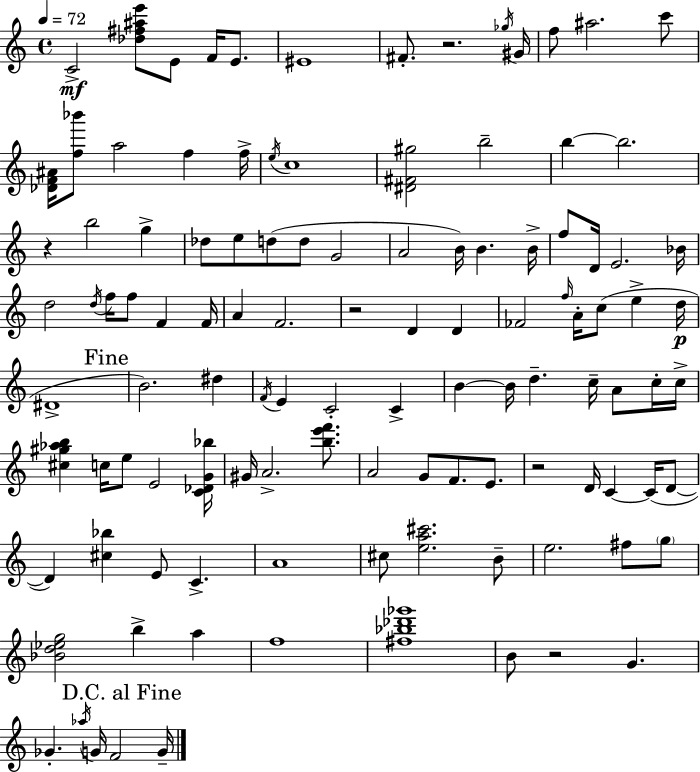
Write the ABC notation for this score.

X:1
T:
M:C
L:1/8
Q:1/4=72
K:C
!mf!!accent!C4 [_d^f^ae'] E =F/2 E3/2 | ^E8 | .^F3/2 z6 {/_g/2} ^G/2 | f ^a6 c' |
[_DF^A]/2 [f_b'] =a4 f2 !accent!f/2 | {/e/2} c8 | [^D^F^g]4 !tenuto!b4 | b2- b6 |
z2 b4 !accent!g2 | _d e (=d =d G4 | A4 B/2) B3 !accent!B/2 | f D/2 E6 _B/2 |
d4 {/d/2} f/2 f F2 F/2 | A2 F6 | z4 D2 D2 | _F4 {=f/2} .A/2 (c !accent!e2 !p!d/2 |
!accent!^D8 "^Fine"| B6) ^d2 | {/F/2} E2 .C4 !accent!C2 | B2- B/2 !tenuto!d3 !tenuto!c/2 A .c/2 !accent!c/2 |
[^c^g_ab]2 =c/2 e E4 [=C_D=G_b]/2 | ^G/2 !accent!A6 [be'f']3/2 | A4 G F3/2 E3/2 | z4 D/2 C2- (C/2 D- |
D2) [^c_b]2 E !accent!=C3 | A8 | ^c [ea^c']6 !tenuto!B | e6 ^f g |
[_Bd_eg]4 !accent!=b2 a2 | f8 | [^f_b_d'_g']8 | B z4 G3 |
._G3 {/_a/2} =G/2 F4 !tenuto!=G/2 "^D.C. al Fine"|]